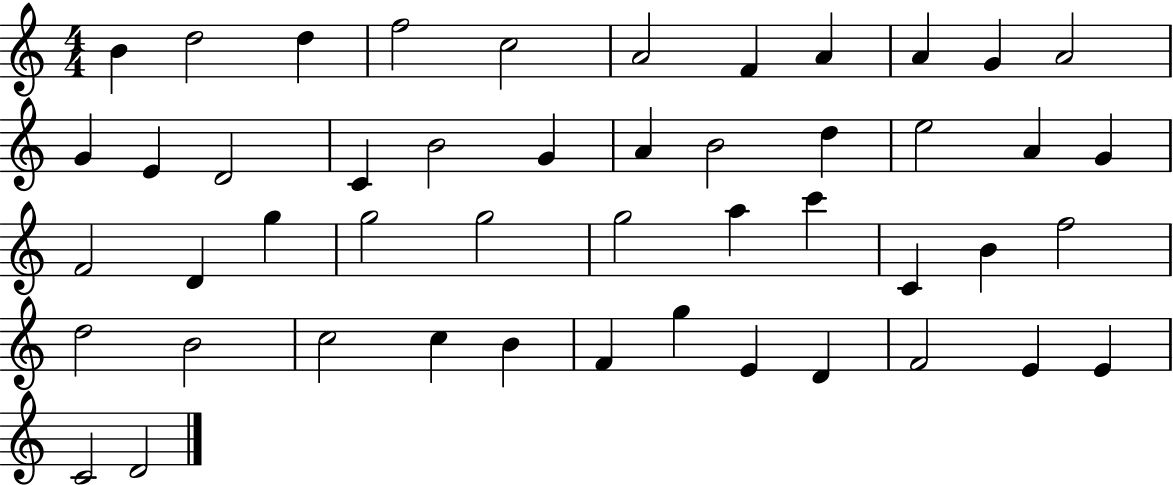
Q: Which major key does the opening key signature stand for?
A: C major